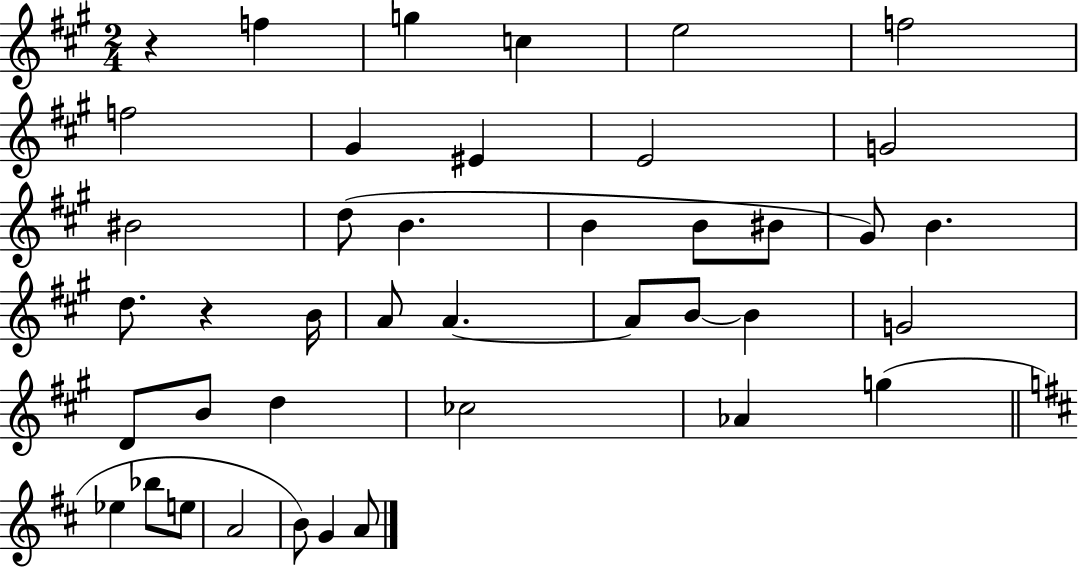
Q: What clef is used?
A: treble